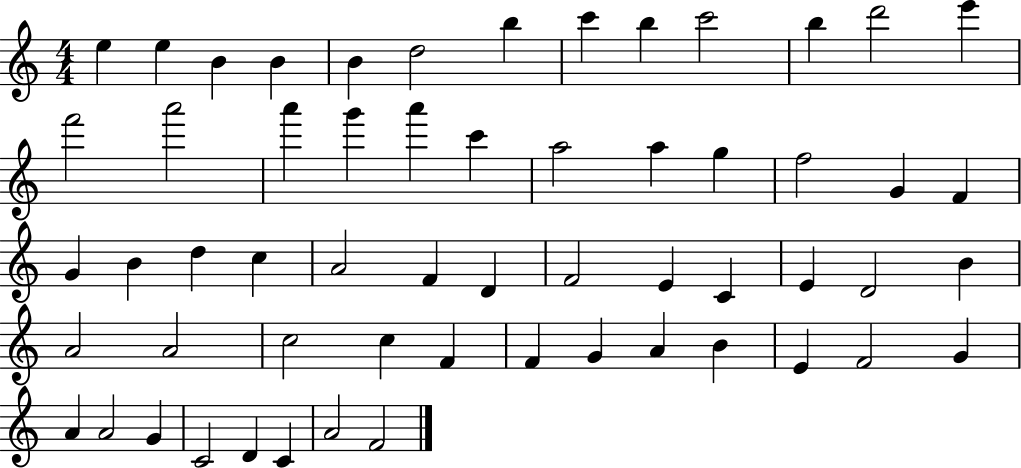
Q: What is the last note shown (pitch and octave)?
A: F4